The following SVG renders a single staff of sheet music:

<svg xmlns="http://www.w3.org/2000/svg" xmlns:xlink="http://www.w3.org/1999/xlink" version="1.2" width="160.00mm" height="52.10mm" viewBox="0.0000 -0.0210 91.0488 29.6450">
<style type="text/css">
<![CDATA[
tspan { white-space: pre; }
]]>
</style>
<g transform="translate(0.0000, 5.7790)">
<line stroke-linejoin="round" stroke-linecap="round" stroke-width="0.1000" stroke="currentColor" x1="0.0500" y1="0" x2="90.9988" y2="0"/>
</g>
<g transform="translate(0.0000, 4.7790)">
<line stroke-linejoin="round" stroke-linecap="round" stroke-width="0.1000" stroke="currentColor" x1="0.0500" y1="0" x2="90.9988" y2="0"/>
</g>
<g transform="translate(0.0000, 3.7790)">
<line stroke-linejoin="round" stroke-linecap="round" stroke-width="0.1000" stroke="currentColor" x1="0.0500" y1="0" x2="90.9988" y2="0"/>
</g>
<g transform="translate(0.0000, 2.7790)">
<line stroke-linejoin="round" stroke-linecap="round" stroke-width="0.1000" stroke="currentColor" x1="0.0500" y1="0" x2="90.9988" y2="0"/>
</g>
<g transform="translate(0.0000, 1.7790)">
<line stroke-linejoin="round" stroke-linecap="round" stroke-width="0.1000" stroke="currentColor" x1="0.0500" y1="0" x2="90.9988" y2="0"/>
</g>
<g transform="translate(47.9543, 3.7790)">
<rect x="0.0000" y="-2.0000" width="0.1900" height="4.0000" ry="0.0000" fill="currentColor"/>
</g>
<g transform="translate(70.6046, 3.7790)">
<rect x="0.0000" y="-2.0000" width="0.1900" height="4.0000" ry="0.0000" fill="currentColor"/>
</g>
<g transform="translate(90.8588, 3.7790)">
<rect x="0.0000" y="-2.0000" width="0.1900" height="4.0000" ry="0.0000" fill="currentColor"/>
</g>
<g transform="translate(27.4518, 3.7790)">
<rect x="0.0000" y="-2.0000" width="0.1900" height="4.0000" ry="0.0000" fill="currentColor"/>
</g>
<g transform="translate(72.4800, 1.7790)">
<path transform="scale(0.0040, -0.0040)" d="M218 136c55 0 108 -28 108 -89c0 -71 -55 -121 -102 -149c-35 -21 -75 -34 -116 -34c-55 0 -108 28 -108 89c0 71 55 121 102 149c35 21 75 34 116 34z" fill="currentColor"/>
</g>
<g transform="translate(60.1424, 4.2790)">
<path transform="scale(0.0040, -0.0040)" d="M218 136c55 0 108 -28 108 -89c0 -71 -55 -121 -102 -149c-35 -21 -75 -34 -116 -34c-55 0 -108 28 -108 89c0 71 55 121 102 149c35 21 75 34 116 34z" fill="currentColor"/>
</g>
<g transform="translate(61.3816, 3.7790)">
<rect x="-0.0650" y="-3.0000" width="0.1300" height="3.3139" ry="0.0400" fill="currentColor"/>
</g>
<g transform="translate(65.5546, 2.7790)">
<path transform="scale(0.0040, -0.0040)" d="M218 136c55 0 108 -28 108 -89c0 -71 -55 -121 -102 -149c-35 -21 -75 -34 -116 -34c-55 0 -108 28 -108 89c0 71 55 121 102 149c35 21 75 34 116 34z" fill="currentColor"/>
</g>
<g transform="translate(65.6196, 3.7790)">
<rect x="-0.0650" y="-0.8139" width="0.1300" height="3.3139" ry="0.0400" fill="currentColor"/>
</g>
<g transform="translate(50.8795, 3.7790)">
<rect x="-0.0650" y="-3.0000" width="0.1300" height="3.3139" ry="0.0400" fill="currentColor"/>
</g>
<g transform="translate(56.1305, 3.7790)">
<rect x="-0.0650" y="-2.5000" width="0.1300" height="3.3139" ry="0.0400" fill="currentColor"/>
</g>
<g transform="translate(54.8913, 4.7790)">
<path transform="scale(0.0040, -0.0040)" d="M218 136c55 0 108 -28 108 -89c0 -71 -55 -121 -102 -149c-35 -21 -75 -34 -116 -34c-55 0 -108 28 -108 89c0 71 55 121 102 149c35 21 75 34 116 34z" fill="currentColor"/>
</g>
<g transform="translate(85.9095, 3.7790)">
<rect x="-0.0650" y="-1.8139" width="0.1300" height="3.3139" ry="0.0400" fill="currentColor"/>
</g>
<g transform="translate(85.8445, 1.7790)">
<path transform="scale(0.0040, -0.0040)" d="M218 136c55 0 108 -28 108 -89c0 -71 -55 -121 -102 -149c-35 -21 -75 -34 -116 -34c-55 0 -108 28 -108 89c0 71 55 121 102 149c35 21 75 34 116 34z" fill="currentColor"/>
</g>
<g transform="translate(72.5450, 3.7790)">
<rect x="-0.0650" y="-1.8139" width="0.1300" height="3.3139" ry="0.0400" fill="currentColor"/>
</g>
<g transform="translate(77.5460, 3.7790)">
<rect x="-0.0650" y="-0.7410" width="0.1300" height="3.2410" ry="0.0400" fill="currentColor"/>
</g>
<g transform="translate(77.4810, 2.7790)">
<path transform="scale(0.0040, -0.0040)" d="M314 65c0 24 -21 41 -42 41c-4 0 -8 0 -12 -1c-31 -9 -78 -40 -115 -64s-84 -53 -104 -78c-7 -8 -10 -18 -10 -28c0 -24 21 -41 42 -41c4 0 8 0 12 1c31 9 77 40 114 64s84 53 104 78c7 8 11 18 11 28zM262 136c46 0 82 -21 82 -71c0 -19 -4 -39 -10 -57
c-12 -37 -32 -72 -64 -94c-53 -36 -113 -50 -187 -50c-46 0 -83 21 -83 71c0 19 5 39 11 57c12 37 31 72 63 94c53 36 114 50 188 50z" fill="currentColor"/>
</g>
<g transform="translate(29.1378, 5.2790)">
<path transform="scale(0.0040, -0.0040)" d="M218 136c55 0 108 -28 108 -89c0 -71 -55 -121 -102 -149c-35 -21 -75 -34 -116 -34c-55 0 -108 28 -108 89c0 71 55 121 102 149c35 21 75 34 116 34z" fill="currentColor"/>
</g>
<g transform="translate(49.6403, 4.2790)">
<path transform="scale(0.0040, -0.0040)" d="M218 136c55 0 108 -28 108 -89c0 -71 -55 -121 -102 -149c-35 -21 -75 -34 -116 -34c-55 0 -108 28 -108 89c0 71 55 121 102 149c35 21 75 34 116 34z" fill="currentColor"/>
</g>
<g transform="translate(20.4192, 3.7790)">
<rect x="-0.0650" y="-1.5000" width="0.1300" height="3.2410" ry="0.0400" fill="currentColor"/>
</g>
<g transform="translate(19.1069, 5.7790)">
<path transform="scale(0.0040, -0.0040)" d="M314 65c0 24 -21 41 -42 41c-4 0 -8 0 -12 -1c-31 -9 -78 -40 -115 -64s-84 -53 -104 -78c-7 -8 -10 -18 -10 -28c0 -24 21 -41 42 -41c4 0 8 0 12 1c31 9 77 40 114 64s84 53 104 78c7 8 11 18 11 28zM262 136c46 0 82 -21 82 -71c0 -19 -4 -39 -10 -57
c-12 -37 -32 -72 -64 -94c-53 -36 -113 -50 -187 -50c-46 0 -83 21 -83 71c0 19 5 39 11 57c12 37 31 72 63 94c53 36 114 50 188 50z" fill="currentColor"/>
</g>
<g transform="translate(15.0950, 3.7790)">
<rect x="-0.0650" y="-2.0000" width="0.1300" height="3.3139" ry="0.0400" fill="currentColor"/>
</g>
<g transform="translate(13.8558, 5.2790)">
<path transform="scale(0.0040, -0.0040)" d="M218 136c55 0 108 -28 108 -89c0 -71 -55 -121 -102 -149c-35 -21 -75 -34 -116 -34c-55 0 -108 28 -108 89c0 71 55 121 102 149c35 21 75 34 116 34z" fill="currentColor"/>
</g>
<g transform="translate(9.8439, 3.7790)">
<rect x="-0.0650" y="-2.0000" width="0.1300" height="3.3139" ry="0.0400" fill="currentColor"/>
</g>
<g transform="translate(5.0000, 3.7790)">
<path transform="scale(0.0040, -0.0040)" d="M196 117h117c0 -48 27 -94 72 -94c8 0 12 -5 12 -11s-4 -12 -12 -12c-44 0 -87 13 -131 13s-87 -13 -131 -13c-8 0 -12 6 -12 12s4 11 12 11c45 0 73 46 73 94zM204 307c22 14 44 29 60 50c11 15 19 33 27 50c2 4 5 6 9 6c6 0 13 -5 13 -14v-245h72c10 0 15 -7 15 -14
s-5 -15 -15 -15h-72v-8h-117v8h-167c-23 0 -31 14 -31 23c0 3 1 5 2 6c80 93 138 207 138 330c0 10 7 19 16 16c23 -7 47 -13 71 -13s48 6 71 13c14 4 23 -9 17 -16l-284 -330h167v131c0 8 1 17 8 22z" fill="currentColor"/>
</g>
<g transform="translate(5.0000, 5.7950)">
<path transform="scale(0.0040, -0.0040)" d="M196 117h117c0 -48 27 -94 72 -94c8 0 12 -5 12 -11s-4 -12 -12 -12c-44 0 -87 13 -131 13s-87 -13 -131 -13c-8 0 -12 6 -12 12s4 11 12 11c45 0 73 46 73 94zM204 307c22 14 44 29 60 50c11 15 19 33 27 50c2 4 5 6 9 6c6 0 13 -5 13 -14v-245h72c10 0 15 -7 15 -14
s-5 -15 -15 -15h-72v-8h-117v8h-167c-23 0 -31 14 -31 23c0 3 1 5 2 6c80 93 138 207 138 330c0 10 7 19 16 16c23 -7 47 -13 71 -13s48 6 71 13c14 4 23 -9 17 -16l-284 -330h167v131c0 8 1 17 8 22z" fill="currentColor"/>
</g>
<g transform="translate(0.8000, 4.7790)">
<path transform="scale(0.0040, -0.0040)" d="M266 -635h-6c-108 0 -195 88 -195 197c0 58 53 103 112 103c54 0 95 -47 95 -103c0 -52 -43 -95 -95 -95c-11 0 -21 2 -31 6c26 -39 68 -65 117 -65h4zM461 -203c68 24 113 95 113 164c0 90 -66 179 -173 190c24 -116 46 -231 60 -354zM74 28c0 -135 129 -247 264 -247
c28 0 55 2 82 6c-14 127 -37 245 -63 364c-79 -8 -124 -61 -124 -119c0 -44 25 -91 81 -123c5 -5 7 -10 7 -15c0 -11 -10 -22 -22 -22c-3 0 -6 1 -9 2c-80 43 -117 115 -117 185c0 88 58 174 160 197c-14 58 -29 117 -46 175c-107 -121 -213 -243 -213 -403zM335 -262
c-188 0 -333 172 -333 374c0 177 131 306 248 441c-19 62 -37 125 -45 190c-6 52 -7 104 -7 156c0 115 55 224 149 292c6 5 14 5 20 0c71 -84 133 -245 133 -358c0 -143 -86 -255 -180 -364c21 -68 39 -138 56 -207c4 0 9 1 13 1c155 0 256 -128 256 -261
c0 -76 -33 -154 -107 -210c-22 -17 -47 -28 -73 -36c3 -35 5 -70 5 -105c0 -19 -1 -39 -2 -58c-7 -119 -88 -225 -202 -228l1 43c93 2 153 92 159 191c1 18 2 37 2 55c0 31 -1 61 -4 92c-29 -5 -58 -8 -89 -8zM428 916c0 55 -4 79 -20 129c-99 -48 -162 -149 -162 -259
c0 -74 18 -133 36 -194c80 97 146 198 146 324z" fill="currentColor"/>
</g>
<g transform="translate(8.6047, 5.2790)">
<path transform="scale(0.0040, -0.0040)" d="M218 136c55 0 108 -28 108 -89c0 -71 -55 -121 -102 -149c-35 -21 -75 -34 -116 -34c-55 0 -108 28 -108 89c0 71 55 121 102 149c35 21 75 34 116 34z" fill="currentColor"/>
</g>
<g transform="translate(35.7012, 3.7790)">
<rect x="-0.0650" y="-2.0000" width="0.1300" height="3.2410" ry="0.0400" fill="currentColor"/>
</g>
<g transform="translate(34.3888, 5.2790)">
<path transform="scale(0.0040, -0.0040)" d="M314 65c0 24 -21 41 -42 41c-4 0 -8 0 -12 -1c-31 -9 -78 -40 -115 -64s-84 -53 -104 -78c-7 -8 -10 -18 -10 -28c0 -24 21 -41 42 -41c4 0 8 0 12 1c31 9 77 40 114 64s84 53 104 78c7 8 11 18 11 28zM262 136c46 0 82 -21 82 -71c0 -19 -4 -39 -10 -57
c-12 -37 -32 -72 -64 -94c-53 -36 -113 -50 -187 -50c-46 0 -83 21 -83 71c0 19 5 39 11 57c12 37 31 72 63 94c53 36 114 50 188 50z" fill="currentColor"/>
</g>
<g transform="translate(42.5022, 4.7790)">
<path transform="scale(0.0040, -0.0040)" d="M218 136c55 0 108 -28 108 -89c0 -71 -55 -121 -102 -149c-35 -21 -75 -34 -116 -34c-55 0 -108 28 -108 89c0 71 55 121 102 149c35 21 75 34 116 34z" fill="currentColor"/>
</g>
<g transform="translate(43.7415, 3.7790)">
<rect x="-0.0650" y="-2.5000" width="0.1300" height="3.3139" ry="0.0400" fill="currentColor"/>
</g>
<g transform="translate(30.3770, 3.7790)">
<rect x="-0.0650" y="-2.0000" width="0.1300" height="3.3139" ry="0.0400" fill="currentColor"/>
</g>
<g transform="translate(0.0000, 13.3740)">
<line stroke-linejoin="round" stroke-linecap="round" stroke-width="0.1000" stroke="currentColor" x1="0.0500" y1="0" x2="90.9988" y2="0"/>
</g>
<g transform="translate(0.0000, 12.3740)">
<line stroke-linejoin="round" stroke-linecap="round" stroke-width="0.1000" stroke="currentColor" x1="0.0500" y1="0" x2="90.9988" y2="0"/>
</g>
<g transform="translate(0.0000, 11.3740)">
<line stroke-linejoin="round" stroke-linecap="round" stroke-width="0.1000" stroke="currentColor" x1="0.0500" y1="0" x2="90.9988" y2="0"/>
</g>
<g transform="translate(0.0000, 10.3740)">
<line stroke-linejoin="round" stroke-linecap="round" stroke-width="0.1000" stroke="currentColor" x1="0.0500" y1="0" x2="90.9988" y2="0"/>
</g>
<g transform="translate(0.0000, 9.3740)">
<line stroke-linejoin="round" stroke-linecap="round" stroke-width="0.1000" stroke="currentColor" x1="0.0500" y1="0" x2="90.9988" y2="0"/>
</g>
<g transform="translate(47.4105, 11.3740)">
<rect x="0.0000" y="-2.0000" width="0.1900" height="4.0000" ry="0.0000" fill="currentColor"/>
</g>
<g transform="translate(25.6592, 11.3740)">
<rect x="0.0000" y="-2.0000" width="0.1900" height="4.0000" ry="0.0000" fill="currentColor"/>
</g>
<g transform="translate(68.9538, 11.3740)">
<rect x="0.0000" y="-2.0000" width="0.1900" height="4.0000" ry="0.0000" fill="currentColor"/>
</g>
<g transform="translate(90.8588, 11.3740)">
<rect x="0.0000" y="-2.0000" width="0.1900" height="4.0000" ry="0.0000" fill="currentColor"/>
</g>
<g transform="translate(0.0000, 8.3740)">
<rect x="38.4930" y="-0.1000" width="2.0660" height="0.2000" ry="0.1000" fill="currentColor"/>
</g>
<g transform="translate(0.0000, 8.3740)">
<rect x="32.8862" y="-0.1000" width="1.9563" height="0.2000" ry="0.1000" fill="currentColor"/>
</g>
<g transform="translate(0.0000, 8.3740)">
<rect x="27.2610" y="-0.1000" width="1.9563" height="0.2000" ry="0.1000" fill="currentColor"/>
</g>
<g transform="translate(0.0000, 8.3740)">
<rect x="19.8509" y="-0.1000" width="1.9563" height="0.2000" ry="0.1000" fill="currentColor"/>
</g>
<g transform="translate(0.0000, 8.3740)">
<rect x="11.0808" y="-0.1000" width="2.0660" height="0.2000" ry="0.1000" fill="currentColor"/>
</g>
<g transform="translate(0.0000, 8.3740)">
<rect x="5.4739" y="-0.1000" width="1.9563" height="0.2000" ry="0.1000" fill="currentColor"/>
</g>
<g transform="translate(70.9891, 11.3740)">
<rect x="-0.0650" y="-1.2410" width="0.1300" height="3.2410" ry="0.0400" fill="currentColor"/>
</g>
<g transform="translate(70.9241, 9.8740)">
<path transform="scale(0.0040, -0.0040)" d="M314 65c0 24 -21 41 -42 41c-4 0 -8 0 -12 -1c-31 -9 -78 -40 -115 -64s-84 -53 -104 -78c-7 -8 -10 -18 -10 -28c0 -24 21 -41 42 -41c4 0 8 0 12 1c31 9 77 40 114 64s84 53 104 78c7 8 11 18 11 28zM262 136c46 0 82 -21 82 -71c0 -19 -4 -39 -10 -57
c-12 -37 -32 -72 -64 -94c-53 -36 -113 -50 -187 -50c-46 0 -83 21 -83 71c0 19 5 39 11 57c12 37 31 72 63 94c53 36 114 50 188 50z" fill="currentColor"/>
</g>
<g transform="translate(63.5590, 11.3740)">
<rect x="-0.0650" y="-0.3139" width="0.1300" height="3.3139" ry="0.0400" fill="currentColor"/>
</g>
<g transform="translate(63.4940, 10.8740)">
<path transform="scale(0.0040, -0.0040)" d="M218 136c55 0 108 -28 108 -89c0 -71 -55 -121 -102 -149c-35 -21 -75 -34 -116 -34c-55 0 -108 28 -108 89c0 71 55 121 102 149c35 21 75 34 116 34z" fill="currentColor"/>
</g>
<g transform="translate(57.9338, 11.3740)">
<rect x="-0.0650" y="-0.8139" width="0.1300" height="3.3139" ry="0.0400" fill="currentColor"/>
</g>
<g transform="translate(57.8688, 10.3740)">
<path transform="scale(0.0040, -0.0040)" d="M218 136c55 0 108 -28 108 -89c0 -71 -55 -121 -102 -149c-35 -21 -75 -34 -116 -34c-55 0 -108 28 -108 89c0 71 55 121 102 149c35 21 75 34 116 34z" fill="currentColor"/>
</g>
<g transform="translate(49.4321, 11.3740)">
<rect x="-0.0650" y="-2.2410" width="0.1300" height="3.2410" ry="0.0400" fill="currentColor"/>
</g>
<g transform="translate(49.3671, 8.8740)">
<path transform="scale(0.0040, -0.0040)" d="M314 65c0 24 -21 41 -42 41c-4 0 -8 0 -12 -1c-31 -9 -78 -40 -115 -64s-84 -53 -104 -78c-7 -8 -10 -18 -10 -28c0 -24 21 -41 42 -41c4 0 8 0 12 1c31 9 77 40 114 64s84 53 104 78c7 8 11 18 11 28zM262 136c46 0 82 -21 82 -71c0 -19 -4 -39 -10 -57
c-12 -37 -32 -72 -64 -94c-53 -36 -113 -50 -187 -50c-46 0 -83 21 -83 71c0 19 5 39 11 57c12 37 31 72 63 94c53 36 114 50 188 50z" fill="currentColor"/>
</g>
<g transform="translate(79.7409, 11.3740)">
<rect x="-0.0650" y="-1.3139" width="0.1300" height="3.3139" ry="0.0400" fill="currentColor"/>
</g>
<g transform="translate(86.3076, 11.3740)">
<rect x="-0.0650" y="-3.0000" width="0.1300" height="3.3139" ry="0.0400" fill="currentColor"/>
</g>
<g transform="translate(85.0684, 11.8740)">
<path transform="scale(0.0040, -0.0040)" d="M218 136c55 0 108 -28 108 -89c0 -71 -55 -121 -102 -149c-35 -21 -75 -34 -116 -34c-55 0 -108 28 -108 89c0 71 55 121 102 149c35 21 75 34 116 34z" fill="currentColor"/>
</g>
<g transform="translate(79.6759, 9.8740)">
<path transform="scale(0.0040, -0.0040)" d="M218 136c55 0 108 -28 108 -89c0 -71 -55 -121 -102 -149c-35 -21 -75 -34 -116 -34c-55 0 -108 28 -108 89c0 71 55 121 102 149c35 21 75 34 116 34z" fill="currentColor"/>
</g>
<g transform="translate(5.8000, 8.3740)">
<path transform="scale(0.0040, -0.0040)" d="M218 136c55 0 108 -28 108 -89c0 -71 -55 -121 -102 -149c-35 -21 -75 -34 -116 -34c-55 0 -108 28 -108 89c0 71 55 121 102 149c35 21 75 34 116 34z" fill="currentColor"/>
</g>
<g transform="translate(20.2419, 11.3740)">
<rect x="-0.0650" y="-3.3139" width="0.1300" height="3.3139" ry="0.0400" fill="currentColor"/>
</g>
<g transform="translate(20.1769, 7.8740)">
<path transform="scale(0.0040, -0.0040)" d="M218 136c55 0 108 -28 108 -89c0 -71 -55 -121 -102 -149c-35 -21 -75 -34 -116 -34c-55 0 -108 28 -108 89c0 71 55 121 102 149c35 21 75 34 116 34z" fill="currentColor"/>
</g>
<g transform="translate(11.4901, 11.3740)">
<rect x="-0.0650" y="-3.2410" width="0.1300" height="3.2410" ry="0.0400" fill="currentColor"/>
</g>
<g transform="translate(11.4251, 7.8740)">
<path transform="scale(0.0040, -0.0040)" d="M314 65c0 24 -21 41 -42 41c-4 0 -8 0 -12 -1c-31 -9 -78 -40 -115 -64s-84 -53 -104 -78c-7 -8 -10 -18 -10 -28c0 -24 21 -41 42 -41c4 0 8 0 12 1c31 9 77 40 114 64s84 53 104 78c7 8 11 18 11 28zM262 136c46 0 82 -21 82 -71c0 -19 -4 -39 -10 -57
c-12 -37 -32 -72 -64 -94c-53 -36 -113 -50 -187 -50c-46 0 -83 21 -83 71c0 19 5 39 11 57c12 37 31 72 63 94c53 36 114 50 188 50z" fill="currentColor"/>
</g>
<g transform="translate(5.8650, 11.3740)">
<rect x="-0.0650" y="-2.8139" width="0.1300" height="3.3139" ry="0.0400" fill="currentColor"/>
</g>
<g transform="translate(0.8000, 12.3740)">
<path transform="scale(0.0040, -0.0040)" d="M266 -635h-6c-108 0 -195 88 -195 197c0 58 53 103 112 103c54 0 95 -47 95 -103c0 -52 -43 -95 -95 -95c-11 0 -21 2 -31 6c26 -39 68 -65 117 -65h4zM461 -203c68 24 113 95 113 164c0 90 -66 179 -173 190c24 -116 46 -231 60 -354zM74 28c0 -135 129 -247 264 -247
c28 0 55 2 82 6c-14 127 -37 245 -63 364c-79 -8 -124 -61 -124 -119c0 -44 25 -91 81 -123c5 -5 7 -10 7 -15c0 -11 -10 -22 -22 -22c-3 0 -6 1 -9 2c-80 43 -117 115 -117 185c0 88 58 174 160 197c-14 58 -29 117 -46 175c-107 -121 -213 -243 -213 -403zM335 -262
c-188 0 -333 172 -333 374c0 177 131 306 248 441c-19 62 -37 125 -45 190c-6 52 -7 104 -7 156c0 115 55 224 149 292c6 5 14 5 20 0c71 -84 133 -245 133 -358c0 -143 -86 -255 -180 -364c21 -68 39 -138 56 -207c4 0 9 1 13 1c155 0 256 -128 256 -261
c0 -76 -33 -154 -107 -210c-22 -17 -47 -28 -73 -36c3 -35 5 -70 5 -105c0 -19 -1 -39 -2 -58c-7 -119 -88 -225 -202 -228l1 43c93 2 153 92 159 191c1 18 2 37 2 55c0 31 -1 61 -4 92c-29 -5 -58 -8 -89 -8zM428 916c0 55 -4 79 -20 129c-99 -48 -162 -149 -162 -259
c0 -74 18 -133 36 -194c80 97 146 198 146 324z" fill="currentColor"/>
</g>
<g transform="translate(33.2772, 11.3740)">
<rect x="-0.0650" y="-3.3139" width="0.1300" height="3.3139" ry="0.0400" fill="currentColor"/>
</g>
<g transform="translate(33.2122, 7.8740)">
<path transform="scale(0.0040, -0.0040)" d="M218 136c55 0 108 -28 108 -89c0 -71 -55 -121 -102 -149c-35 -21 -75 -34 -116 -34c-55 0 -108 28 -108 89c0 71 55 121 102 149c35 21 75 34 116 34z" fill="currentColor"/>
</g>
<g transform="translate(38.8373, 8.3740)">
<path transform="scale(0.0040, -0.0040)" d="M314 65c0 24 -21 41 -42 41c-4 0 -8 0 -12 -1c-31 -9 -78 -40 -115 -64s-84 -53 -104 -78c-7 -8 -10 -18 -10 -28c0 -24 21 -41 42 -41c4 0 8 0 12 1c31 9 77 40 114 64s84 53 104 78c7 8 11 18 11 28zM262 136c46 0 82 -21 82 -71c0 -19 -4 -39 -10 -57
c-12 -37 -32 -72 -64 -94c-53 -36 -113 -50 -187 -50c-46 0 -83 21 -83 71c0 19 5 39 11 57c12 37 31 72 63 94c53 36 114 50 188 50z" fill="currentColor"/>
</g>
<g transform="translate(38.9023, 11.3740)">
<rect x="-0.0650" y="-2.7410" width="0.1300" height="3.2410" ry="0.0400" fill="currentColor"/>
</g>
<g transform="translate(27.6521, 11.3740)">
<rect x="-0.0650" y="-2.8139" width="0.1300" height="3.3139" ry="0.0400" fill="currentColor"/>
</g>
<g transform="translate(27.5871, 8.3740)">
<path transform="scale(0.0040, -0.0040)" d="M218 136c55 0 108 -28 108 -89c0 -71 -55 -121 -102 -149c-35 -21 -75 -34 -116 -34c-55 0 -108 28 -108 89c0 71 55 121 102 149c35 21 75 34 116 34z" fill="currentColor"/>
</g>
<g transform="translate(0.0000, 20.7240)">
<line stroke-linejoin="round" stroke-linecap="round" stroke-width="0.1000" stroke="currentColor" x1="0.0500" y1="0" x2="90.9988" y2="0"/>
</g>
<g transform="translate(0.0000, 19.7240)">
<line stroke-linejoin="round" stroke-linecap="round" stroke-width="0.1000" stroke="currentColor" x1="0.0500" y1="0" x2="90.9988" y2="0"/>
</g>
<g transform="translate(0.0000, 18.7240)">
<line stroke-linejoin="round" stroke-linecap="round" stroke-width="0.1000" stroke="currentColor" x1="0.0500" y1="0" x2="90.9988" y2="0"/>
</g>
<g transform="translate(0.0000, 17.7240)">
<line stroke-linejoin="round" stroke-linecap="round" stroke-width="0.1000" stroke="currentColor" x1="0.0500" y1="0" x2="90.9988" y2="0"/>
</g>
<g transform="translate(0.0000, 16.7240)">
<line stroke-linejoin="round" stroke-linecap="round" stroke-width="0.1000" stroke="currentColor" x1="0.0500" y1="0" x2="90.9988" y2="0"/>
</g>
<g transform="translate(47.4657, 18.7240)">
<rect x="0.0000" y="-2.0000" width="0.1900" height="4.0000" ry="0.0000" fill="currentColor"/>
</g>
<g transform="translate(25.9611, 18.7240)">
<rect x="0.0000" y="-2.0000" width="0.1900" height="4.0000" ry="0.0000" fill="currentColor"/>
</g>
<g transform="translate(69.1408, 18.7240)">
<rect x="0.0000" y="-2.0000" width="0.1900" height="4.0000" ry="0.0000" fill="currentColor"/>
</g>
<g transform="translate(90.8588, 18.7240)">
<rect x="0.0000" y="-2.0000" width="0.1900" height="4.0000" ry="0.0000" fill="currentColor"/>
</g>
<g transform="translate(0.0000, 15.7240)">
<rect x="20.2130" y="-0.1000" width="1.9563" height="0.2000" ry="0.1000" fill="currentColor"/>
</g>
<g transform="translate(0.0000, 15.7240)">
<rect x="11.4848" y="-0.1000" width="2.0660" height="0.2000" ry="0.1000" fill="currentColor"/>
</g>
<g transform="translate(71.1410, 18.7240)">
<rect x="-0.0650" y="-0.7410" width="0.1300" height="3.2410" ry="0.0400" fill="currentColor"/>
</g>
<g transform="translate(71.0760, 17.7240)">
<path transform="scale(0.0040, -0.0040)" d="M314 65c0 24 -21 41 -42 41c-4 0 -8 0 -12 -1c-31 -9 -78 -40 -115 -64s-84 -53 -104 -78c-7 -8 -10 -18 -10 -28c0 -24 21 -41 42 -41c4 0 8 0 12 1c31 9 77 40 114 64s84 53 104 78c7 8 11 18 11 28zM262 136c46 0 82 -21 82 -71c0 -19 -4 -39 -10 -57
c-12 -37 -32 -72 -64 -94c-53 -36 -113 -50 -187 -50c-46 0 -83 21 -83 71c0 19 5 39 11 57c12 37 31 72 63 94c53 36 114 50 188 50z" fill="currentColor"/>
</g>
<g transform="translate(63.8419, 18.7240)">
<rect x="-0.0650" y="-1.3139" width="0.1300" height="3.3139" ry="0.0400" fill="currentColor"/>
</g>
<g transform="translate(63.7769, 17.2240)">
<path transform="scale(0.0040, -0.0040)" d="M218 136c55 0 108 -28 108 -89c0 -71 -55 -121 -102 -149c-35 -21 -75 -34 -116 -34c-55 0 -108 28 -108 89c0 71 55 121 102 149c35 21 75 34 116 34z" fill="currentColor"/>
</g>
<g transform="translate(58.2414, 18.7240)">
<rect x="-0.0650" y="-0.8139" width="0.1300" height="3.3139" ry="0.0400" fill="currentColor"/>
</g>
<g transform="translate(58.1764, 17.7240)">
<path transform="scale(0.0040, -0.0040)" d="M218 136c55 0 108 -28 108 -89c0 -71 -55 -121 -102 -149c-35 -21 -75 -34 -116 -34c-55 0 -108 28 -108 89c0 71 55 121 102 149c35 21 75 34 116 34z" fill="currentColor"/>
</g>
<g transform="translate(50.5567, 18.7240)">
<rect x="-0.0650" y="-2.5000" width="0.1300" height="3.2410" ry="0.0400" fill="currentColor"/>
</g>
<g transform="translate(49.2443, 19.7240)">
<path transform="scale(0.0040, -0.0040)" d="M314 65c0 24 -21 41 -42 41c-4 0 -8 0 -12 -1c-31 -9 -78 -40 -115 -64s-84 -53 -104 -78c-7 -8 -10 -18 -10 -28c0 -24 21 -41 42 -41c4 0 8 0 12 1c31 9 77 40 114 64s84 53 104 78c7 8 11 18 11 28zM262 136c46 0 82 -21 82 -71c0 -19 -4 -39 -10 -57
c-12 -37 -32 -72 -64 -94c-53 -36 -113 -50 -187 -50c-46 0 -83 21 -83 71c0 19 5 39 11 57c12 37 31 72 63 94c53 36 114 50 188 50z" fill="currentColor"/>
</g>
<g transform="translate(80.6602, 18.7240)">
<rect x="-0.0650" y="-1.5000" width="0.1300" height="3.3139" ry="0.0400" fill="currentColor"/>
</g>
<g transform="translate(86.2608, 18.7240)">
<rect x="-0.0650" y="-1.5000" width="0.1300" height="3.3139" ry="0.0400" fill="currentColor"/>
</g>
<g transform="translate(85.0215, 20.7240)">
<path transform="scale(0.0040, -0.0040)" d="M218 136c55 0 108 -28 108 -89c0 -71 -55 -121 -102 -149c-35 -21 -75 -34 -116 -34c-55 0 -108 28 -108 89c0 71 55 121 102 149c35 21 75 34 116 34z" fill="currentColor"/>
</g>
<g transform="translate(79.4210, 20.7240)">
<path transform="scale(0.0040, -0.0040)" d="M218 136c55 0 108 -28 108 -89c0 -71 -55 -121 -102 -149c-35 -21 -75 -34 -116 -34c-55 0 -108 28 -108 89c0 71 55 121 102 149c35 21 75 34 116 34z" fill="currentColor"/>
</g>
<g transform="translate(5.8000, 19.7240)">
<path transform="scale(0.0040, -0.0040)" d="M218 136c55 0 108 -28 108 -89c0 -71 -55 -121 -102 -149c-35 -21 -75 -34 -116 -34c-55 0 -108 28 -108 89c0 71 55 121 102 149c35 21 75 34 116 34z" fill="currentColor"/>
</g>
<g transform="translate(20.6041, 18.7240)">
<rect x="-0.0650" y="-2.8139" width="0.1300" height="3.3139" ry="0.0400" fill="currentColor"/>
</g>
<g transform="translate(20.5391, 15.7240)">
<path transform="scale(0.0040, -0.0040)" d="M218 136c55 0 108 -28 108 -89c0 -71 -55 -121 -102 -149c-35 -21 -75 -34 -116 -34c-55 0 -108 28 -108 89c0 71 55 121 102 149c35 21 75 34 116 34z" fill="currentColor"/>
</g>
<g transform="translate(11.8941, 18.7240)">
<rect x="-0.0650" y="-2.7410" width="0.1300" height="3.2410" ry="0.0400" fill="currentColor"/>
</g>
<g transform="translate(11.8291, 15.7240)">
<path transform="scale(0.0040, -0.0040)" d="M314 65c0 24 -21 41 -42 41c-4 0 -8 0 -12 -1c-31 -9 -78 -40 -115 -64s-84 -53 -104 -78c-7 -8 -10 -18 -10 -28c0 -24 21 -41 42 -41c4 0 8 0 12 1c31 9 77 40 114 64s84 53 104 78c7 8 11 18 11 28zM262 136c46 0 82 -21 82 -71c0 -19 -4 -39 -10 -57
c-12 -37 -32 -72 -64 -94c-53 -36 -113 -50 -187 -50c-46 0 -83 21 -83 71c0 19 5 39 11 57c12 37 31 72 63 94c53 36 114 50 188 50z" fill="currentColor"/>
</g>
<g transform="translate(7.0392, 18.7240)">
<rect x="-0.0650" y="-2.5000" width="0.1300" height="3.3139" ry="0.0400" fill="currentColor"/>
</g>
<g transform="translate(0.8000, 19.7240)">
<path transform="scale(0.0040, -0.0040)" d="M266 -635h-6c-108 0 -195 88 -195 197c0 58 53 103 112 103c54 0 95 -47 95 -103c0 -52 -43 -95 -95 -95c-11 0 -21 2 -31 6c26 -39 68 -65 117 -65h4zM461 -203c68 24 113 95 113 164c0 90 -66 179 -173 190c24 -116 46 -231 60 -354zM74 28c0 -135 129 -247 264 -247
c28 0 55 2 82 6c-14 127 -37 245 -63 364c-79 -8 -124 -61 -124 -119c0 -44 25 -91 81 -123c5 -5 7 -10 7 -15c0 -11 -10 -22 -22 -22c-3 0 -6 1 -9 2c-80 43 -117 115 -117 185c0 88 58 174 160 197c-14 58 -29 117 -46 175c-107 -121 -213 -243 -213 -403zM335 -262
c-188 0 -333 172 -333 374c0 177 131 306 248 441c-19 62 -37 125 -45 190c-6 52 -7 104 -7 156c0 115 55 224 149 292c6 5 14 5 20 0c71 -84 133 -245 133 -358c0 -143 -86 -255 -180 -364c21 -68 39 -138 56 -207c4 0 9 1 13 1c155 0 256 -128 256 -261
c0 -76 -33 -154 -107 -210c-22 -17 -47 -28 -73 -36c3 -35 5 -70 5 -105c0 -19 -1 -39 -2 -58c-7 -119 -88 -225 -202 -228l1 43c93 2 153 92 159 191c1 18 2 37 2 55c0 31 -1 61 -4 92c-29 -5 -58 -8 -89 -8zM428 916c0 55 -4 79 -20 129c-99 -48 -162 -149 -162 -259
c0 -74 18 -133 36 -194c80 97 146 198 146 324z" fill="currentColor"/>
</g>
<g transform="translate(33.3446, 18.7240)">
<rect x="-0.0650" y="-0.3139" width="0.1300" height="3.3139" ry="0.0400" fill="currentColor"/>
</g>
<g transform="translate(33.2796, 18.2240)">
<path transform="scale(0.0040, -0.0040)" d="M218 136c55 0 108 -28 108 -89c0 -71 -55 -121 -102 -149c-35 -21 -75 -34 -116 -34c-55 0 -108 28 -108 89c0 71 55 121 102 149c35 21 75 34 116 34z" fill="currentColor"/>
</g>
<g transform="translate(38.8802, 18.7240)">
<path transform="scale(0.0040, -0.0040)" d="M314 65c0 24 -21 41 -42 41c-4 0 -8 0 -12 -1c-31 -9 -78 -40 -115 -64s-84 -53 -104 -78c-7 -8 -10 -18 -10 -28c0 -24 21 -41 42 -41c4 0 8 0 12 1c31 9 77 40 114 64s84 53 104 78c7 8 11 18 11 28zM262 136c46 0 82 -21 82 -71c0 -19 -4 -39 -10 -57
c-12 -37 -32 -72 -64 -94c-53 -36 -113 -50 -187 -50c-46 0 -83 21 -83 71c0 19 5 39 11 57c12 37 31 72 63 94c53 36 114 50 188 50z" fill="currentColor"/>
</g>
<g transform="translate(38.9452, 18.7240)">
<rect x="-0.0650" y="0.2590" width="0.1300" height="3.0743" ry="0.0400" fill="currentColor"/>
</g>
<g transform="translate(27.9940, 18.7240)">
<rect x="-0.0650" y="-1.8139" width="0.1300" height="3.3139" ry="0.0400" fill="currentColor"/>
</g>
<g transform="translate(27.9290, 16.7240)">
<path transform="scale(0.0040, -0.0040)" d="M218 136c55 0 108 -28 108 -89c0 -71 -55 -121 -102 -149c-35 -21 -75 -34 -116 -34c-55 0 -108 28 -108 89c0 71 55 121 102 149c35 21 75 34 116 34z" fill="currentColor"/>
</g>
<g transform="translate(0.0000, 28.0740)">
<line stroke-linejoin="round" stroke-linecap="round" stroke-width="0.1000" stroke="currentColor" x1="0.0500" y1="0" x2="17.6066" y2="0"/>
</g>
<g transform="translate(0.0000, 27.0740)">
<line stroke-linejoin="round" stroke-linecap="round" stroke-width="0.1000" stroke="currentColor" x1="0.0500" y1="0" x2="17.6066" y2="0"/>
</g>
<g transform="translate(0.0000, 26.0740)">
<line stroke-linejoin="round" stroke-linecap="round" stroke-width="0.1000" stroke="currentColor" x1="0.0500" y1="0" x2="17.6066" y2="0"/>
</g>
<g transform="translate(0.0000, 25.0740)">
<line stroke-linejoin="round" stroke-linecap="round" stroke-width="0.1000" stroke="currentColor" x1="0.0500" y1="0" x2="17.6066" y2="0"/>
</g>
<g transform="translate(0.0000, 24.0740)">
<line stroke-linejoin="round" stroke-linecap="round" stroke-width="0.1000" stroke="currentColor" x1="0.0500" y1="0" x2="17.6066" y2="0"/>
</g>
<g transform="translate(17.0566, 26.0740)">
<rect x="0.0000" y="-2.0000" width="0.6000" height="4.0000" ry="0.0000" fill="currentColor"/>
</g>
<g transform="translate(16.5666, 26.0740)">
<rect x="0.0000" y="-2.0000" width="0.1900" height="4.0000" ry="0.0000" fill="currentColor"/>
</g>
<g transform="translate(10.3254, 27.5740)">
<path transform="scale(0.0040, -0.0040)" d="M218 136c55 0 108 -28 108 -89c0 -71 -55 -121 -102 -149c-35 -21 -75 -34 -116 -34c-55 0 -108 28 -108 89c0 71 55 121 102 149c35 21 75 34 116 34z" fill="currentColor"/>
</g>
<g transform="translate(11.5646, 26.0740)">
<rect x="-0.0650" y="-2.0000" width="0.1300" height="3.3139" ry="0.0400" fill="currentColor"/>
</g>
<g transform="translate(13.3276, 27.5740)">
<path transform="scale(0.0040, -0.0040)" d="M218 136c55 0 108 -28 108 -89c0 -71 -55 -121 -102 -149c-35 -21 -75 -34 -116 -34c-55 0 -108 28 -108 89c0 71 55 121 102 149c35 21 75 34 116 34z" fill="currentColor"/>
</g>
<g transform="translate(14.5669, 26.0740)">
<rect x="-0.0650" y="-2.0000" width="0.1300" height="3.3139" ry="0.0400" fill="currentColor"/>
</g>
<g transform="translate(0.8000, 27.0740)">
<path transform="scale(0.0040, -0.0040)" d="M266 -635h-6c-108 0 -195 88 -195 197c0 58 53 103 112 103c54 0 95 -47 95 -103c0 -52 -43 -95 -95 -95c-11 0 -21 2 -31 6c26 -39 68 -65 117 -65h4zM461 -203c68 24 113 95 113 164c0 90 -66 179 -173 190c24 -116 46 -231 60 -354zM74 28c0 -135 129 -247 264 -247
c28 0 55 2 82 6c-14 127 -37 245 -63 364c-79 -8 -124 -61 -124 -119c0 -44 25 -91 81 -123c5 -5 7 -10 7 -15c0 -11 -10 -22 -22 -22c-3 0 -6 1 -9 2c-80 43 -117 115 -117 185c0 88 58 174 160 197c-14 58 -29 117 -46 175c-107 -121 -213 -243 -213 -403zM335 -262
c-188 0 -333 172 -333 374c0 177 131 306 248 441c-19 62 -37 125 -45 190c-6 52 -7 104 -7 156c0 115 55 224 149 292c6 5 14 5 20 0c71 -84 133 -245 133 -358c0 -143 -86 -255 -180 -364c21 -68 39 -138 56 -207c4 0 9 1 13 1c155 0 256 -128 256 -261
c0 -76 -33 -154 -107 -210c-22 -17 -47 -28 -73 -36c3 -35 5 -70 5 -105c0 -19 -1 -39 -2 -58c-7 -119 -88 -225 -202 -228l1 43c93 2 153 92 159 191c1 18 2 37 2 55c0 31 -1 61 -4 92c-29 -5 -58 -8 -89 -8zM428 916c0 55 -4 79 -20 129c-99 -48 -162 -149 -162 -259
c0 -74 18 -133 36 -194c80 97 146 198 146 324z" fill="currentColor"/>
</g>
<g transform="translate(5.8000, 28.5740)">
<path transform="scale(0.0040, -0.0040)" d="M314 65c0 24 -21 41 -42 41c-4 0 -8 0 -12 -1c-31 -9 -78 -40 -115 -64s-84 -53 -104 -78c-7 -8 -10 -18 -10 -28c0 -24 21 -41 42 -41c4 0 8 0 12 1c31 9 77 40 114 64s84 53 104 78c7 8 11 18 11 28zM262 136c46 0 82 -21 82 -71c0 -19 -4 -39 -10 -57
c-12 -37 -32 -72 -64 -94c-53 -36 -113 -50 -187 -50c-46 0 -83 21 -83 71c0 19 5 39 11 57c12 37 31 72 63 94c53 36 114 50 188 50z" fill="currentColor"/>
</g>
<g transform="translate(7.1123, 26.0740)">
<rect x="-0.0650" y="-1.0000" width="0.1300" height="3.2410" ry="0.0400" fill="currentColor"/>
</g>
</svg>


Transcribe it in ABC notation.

X:1
T:
M:4/4
L:1/8
K:C
F2 F2 E4 | F2 F4 G2 | A2 G2 A2 d2 | f2 d4 f2 |
a2 b4 b2 | a2 b2 a4 | g4 d2 c2 | e4 e2 A2 |
G2 a4 a2 | f2 c2 B4 | G4 d2 e2 | d4 E2 E2 |
D4 F2 F2 |]